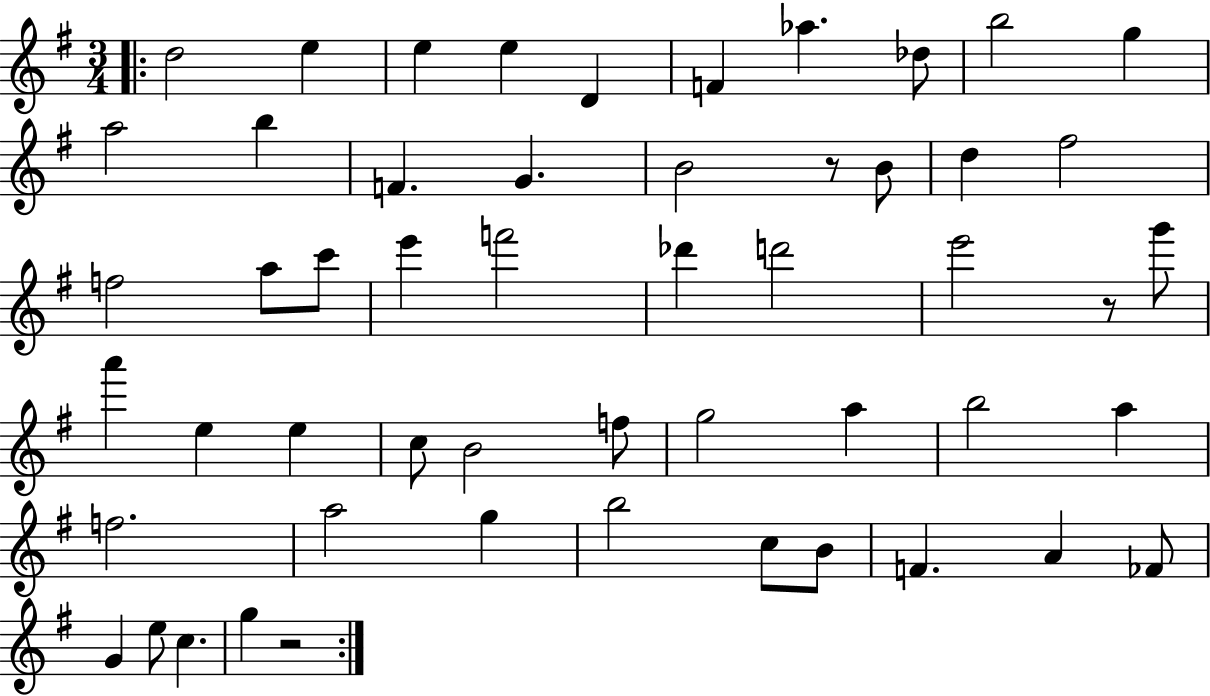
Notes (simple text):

D5/h E5/q E5/q E5/q D4/q F4/q Ab5/q. Db5/e B5/h G5/q A5/h B5/q F4/q. G4/q. B4/h R/e B4/e D5/q F#5/h F5/h A5/e C6/e E6/q F6/h Db6/q D6/h E6/h R/e G6/e A6/q E5/q E5/q C5/e B4/h F5/e G5/h A5/q B5/h A5/q F5/h. A5/h G5/q B5/h C5/e B4/e F4/q. A4/q Fb4/e G4/q E5/e C5/q. G5/q R/h